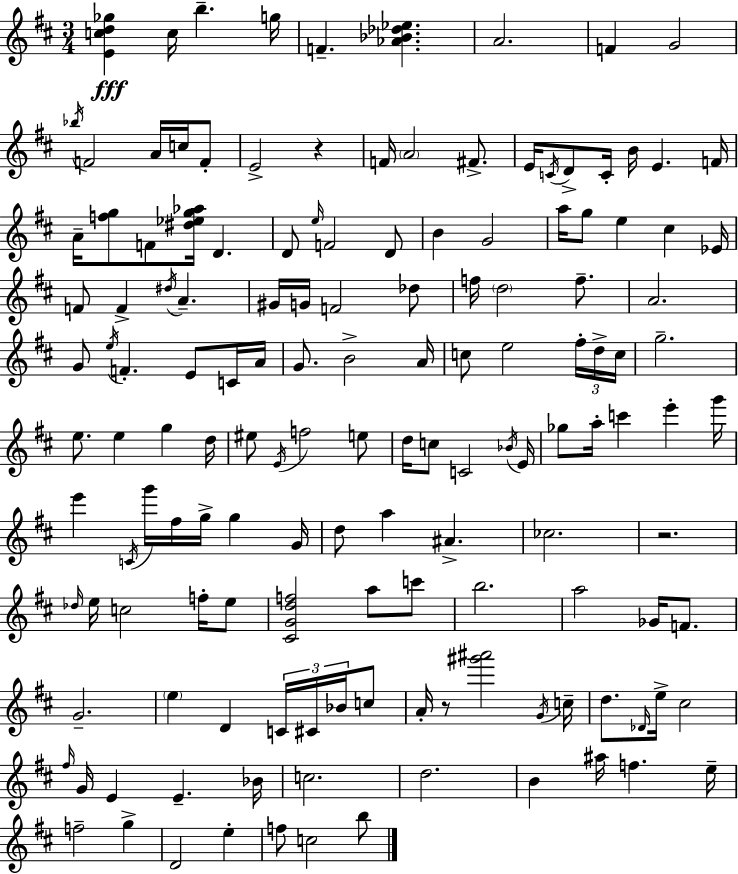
{
  \clef treble
  \numericTimeSignature
  \time 3/4
  \key d \major
  <e' c'' d'' ges''>4\fff c''16 b''4.-- g''16 | f'4.-- <aes' bes' des'' ees''>4. | a'2. | f'4 g'2 | \break \acciaccatura { bes''16 } f'2 a'16 c''16 f'8-. | e'2-> r4 | f'16 \parenthesize a'2 fis'8.-> | e'16 \acciaccatura { c'16 } d'8-> c'16-. b'16 e'4. f'16 | \break a'16-- <f'' g''>8 f'8 <dis'' ees'' g'' aes''>16 d'4. | d'8 \grace { e''16 } f'2 d'8 | b'4 g'2 | a''16 g''8 e''4 cis''4 ees'16 | \break f'8 f'4-> \acciaccatura { dis''16 } a'4.-- | gis'16 g'16 f'2 des''8 | f''16 \parenthesize d''2 f''8.-- | a'2. | \break g'8 \acciaccatura { e''16 } f'4.-. e'8 c'16 a'16 | g'8. b'2-> a'16 | c''8 e''2 \tuplet 3/2 { fis''16-. d''16-> c''16 } | g''2.-- | \break e''8. e''4 g''4 d''16 | eis''8 \acciaccatura { e'16 } f''2 e''8 | d''16 c''8 c'2 \acciaccatura { bes'16 } e'16 | ges''8 a''16-. c'''4 e'''4-. g'''16 | \break e'''4 \acciaccatura { c'16 } g'''16 fis''16 g''16-> g''4 g'16 | d''8 a''4 ais'4.-> | ces''2. | r2. | \break \grace { des''16 } e''16 c''2 f''16-. e''8 | <cis' g' d'' f''>2 a''8 c'''8 | b''2. | a''2 ges'16 f'8. | \break g'2.-- | \parenthesize e''4 d'4 \tuplet 3/2 { c'16 cis'16 bes'16 } c''8 | a'16-. r8 <gis''' ais'''>2 \acciaccatura { g'16 } c''16-- | d''8. \grace { des'16 } e''16-> cis''2 | \break \grace { fis''16 } g'16 e'4 e'4.-- bes'16 | c''2. | d''2. | b'4 ais''16 f''4. e''16-- | \break f''2-- g''4-> | d'2 e''4-. | f''8 c''2 b''8 | \bar "|."
}